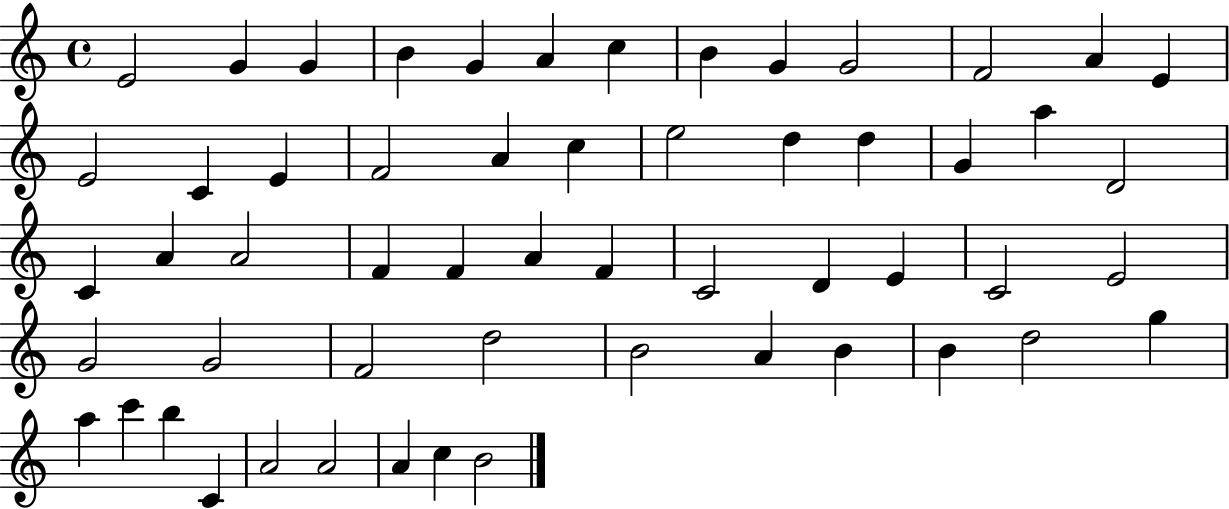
{
  \clef treble
  \time 4/4
  \defaultTimeSignature
  \key c \major
  e'2 g'4 g'4 | b'4 g'4 a'4 c''4 | b'4 g'4 g'2 | f'2 a'4 e'4 | \break e'2 c'4 e'4 | f'2 a'4 c''4 | e''2 d''4 d''4 | g'4 a''4 d'2 | \break c'4 a'4 a'2 | f'4 f'4 a'4 f'4 | c'2 d'4 e'4 | c'2 e'2 | \break g'2 g'2 | f'2 d''2 | b'2 a'4 b'4 | b'4 d''2 g''4 | \break a''4 c'''4 b''4 c'4 | a'2 a'2 | a'4 c''4 b'2 | \bar "|."
}